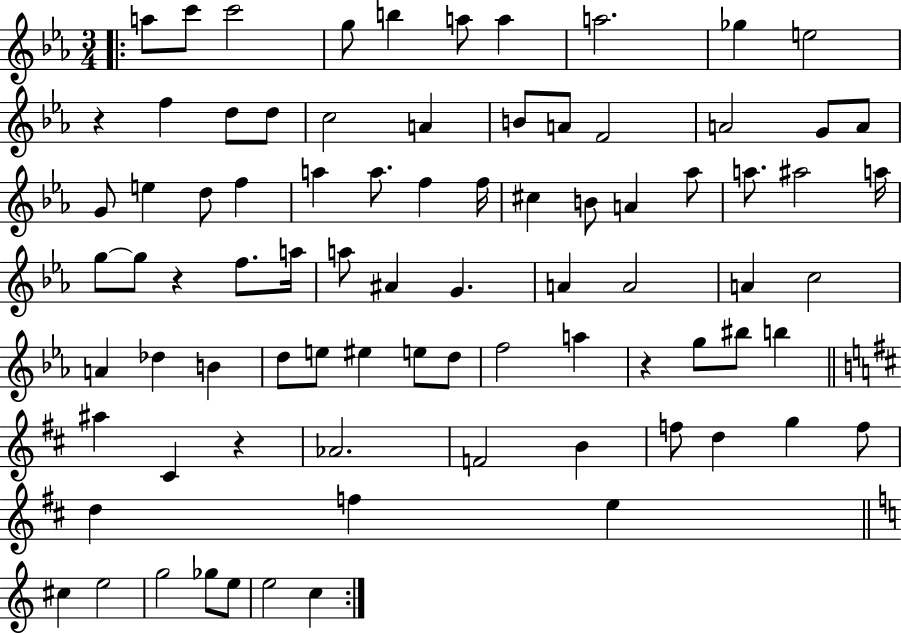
{
  \clef treble
  \numericTimeSignature
  \time 3/4
  \key ees \major
  \repeat volta 2 { \bar ".|:" a''8 c'''8 c'''2 | g''8 b''4 a''8 a''4 | a''2. | ges''4 e''2 | \break r4 f''4 d''8 d''8 | c''2 a'4 | b'8 a'8 f'2 | a'2 g'8 a'8 | \break g'8 e''4 d''8 f''4 | a''4 a''8. f''4 f''16 | cis''4 b'8 a'4 aes''8 | a''8. ais''2 a''16 | \break g''8~ g''8 r4 f''8. a''16 | a''8 ais'4 g'4. | a'4 a'2 | a'4 c''2 | \break a'4 des''4 b'4 | d''8 e''8 eis''4 e''8 d''8 | f''2 a''4 | r4 g''8 bis''8 b''4 | \break \bar "||" \break \key b \minor ais''4 cis'4 r4 | aes'2. | f'2 b'4 | f''8 d''4 g''4 f''8 | \break d''4 f''4 e''4 | \bar "||" \break \key a \minor cis''4 e''2 | g''2 ges''8 e''8 | e''2 c''4 | }
}